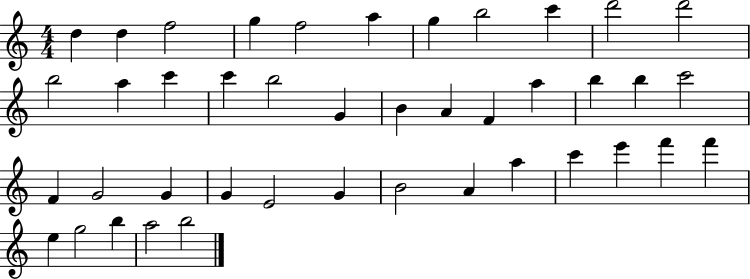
D5/q D5/q F5/h G5/q F5/h A5/q G5/q B5/h C6/q D6/h D6/h B5/h A5/q C6/q C6/q B5/h G4/q B4/q A4/q F4/q A5/q B5/q B5/q C6/h F4/q G4/h G4/q G4/q E4/h G4/q B4/h A4/q A5/q C6/q E6/q F6/q F6/q E5/q G5/h B5/q A5/h B5/h